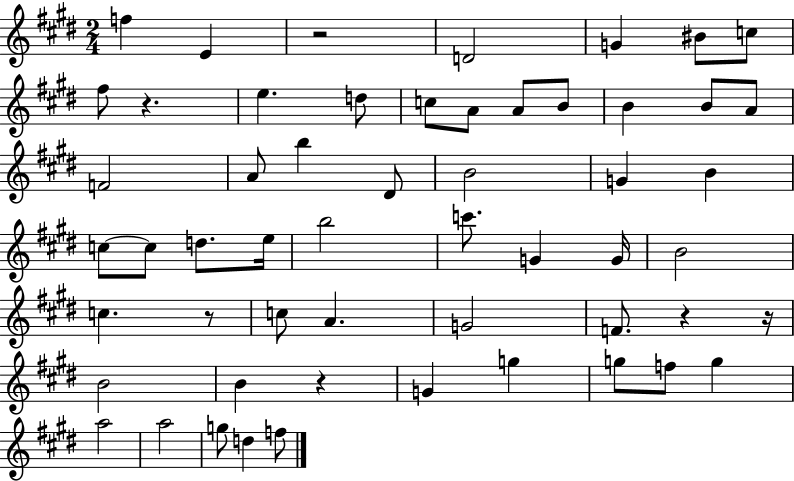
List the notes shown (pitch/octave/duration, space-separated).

F5/q E4/q R/h D4/h G4/q B#4/e C5/e F#5/e R/q. E5/q. D5/e C5/e A4/e A4/e B4/e B4/q B4/e A4/e F4/h A4/e B5/q D#4/e B4/h G4/q B4/q C5/e C5/e D5/e. E5/s B5/h C6/e. G4/q G4/s B4/h C5/q. R/e C5/e A4/q. G4/h F4/e. R/q R/s B4/h B4/q R/q G4/q G5/q G5/e F5/e G5/q A5/h A5/h G5/e D5/q F5/e